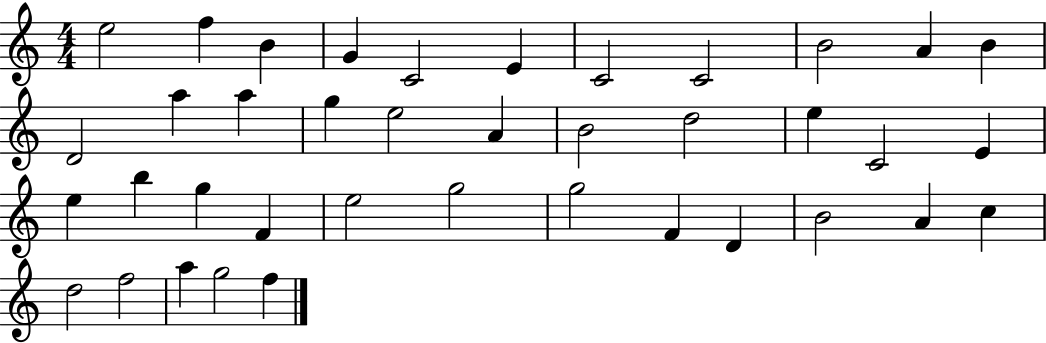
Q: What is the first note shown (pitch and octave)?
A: E5